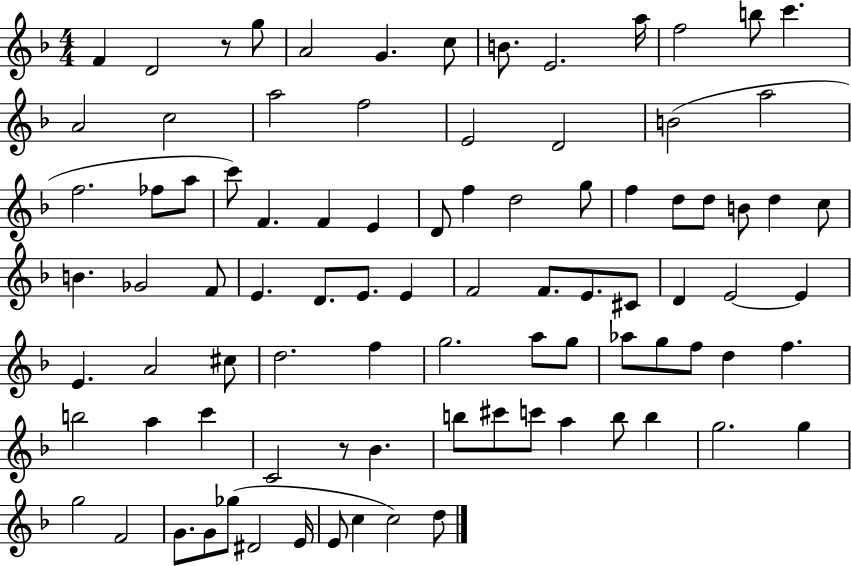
{
  \clef treble
  \numericTimeSignature
  \time 4/4
  \key f \major
  f'4 d'2 r8 g''8 | a'2 g'4. c''8 | b'8. e'2. a''16 | f''2 b''8 c'''4. | \break a'2 c''2 | a''2 f''2 | e'2 d'2 | b'2( a''2 | \break f''2. fes''8 a''8 | c'''8) f'4. f'4 e'4 | d'8 f''4 d''2 g''8 | f''4 d''8 d''8 b'8 d''4 c''8 | \break b'4. ges'2 f'8 | e'4. d'8. e'8. e'4 | f'2 f'8. e'8. cis'8 | d'4 e'2~ e'4 | \break e'4. a'2 cis''8 | d''2. f''4 | g''2. a''8 g''8 | aes''8 g''8 f''8 d''4 f''4. | \break b''2 a''4 c'''4 | c'2 r8 bes'4. | b''8 cis'''8 c'''8 a''4 b''8 b''4 | g''2. g''4 | \break g''2 f'2 | g'8. g'8 ges''8( dis'2 e'16 | e'8 c''4 c''2) d''8 | \bar "|."
}